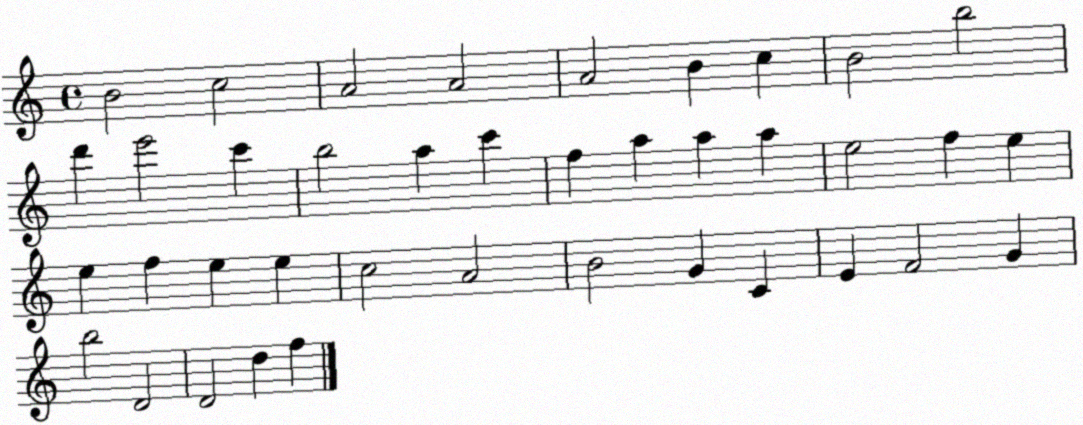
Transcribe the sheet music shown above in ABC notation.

X:1
T:
M:C
L:1/8
K:C
B4 c4 | A4 A4 | A4 B2 c2 | B4 b4 |
d'2 e'4 c'2 | b4 a2 c'2 | f2 a2 a2 a2 | e4 f2 e2 |
e2 f2 e2 e2 | c4 A4 | B4 G2 C2 | E2 F4 G2 |
b4 D4 | D4 d2 f2 |]